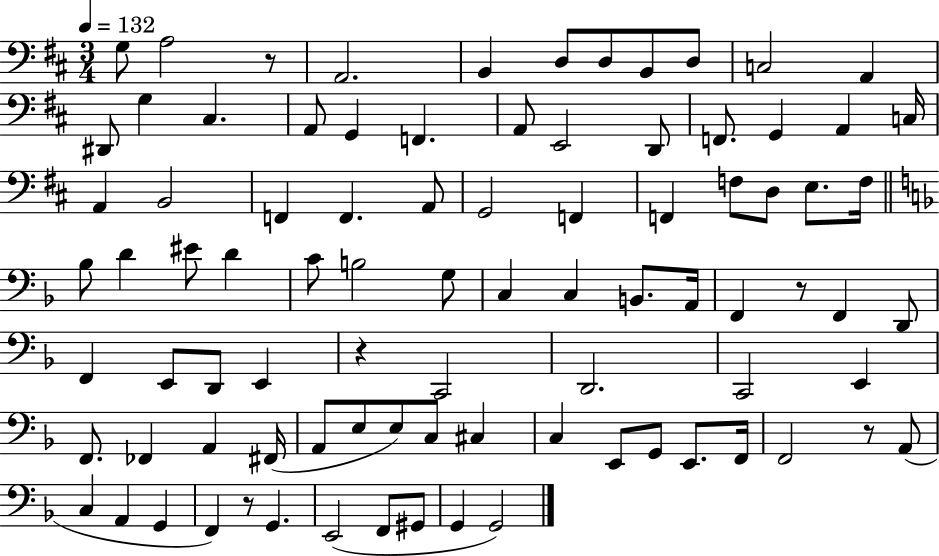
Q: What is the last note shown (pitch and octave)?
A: G2